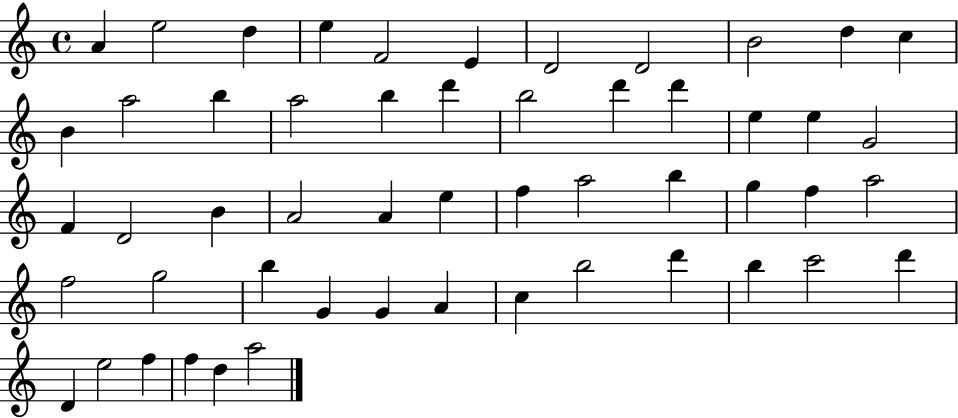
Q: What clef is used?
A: treble